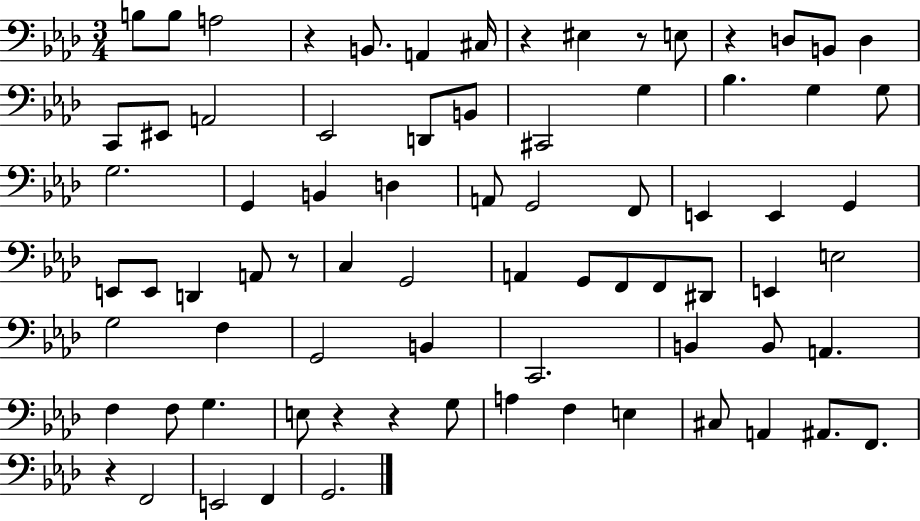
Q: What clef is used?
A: bass